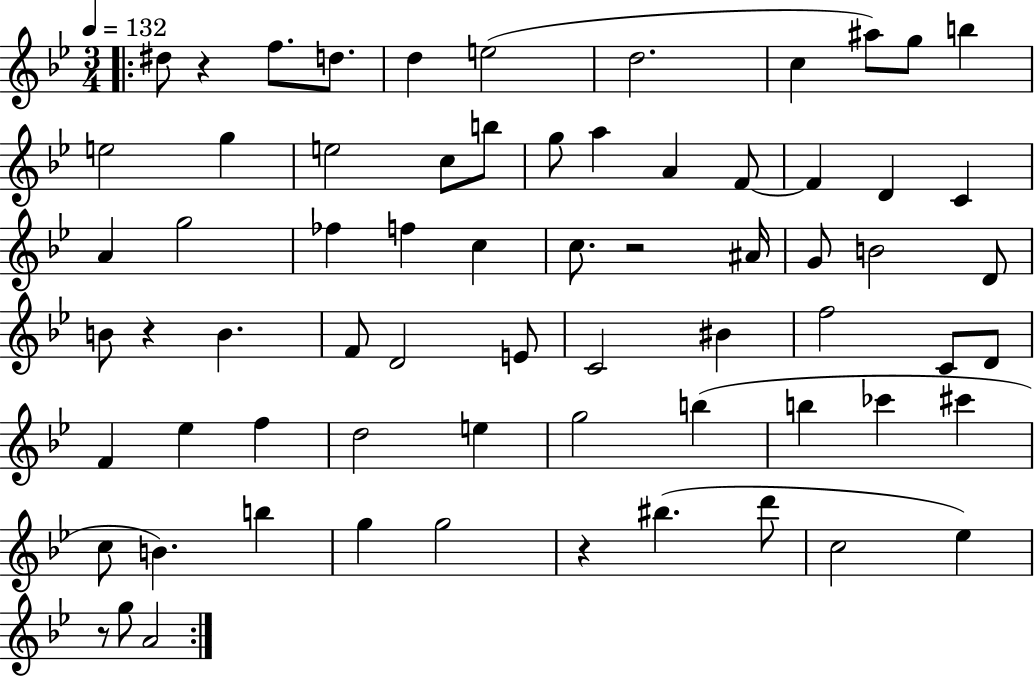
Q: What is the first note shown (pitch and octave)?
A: D#5